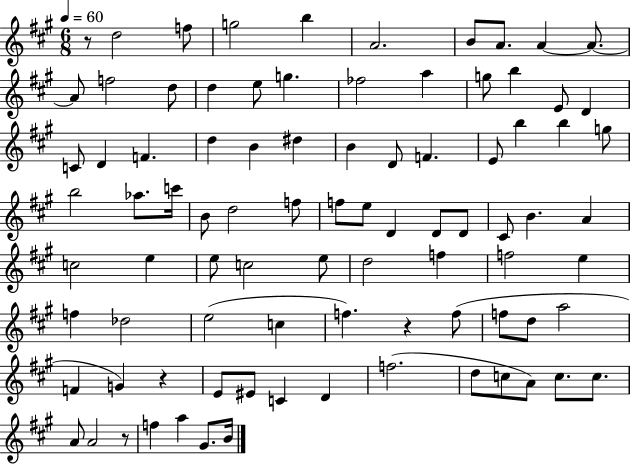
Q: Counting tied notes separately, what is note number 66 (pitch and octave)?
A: A5